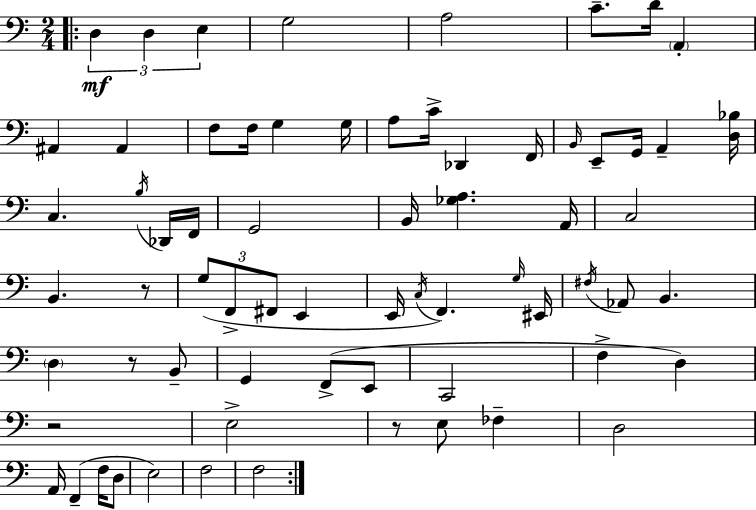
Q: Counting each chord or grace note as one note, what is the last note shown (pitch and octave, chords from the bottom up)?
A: F3